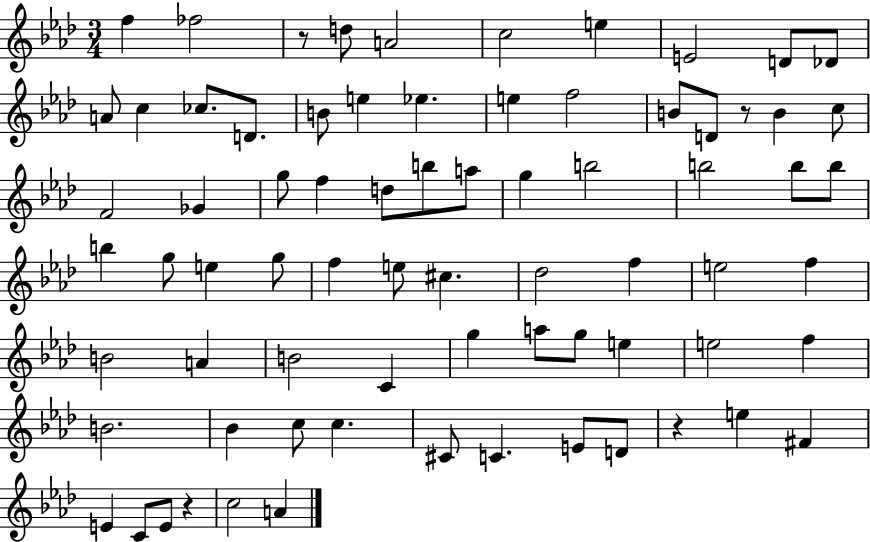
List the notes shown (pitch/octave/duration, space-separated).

F5/q Fb5/h R/e D5/e A4/h C5/h E5/q E4/h D4/e Db4/e A4/e C5/q Cb5/e. D4/e. B4/e E5/q Eb5/q. E5/q F5/h B4/e D4/e R/e B4/q C5/e F4/h Gb4/q G5/e F5/q D5/e B5/e A5/e G5/q B5/h B5/h B5/e B5/e B5/q G5/e E5/q G5/e F5/q E5/e C#5/q. Db5/h F5/q E5/h F5/q B4/h A4/q B4/h C4/q G5/q A5/e G5/e E5/q E5/h F5/q B4/h. Bb4/q C5/e C5/q. C#4/e C4/q. E4/e D4/e R/q E5/q F#4/q E4/q C4/e E4/e R/q C5/h A4/q